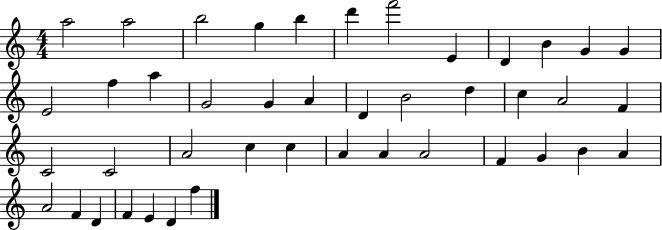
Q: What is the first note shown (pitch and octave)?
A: A5